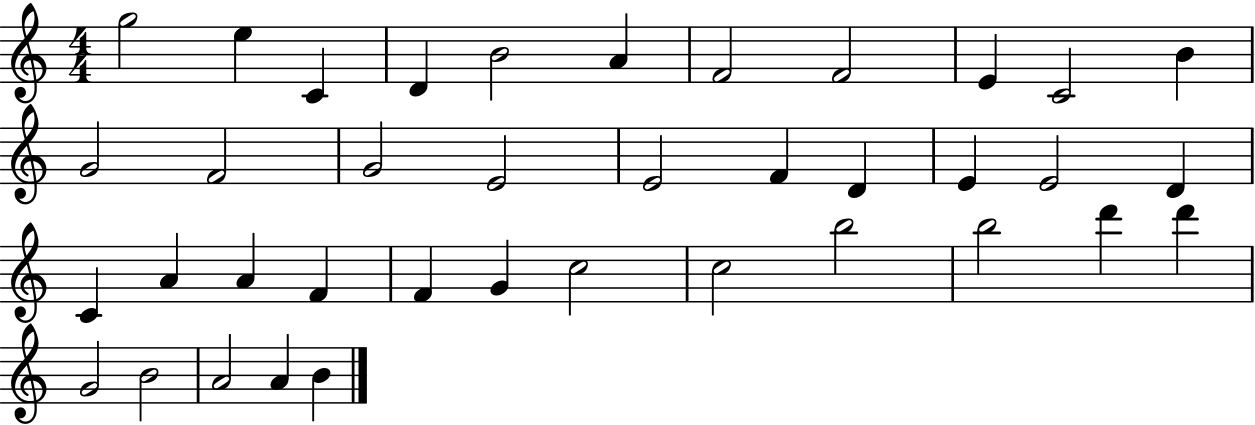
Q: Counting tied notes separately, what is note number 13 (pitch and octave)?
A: F4